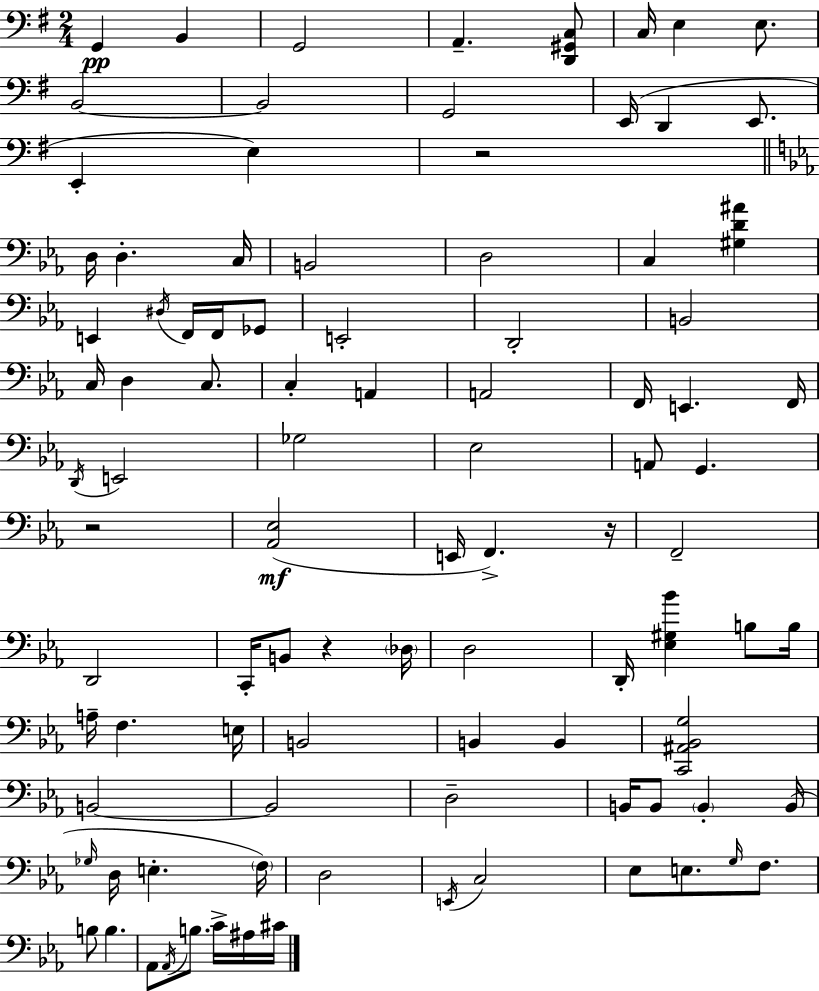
G2/q B2/q G2/h A2/q. [D2,G#2,C3]/e C3/s E3/q E3/e. B2/h B2/h G2/h E2/s D2/q E2/e. E2/q E3/q R/h D3/s D3/q. C3/s B2/h D3/h C3/q [G#3,D4,A#4]/q E2/q {D#3/s} F2/s F2/s Gb2/e E2/h D2/h B2/h C3/s D3/q C3/e. C3/q A2/q A2/h F2/s E2/q. F2/s {D2/s} E2/h Gb3/h Eb3/h A2/e G2/q. R/h [Ab2,Eb3]/h E2/s F2/q. R/s F2/h D2/h C2/s B2/e R/q Db3/s D3/h D2/s [Eb3,G#3,Bb4]/q B3/e B3/s A3/s F3/q. E3/s B2/h B2/q B2/q [C2,A#2,Bb2,G3]/h B2/h B2/h D3/h B2/s B2/e B2/q B2/s {Gb3/s} D3/s E3/q. F3/s D3/h {E2/s} C3/h Eb3/e E3/e. {G3/s} F3/e. B3/e B3/q. Ab2/e {Ab2/s} B3/e. C4/s A#3/s C#4/s